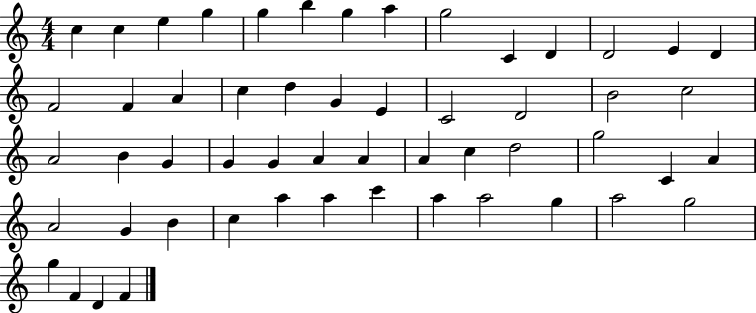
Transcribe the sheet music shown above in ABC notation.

X:1
T:
M:4/4
L:1/8
K:C
c2 c2 e2 g2 | g2 b2 g2 a2 | g4 C2 D2 | D4 E2 D2 |
F4 F2 A2 | c2 d2 G2 E2 | C4 D4 | B4 c4 |
A4 B2 G2 | G2 G2 A2 A2 | A2 c2 d4 | g4 C2 A2 |
A4 G2 B2 | c2 a2 a2 c'2 | a2 a4 g2 | a4 g4 |
g2 F2 D2 F2 |]